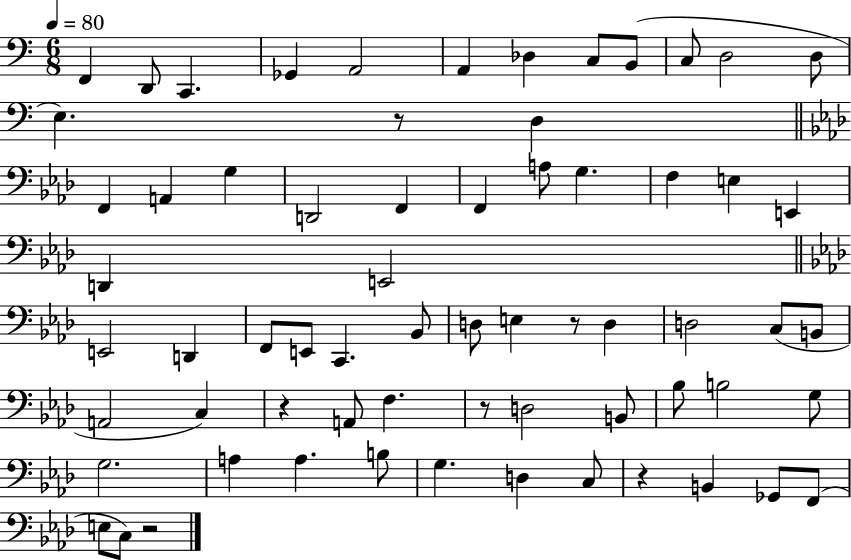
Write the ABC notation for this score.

X:1
T:
M:6/8
L:1/8
Q:1/4=80
K:C clef=bass
F,,2 D,, C,,3 | _G,,2 A,,4 | A,,2 _D,2 C, (B,, | C, D,4 D, |
E,3) z D,2 ||
K:Ab clef=bass
F,,2 =A,,2 G,2 | =D,,4 F,,2 | F,,2 =A, G,3 | F,2 =E,2 =E,,2 |
=D,,2 =E,,4 ||
K:Ab clef=bass
=E,,4 =D,,2 | F,, =E,, C,,3 B,, | =D, =E,2 z =D,2 | =D,4 (C, =B,, |
=A,,4 C,2) | z2 =A,, F,3 | z =D,4 =B,, | B, =B,4 G, |
G,6 | =A,2 =A,3 =B, | G,3 =D,2 C, | z2 =B,,2 _G,, (F,, |
=E, C,) z4 |]